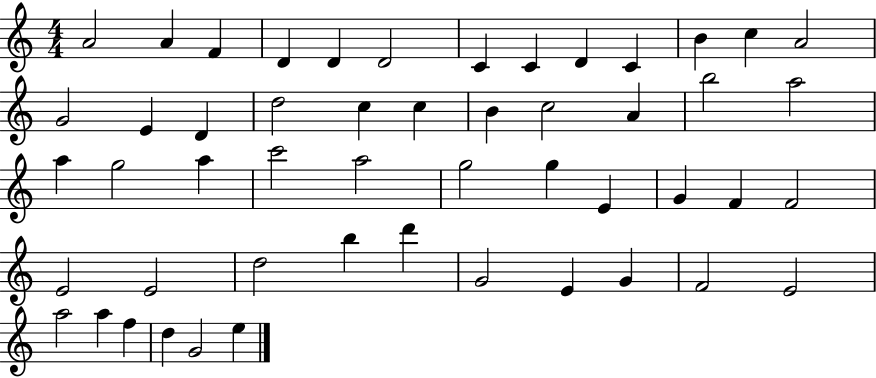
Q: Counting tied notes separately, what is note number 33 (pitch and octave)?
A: G4